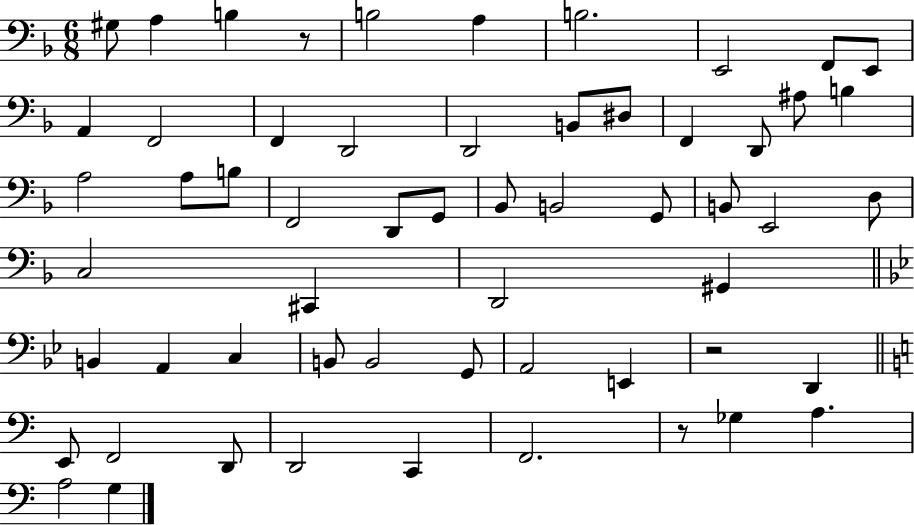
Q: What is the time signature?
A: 6/8